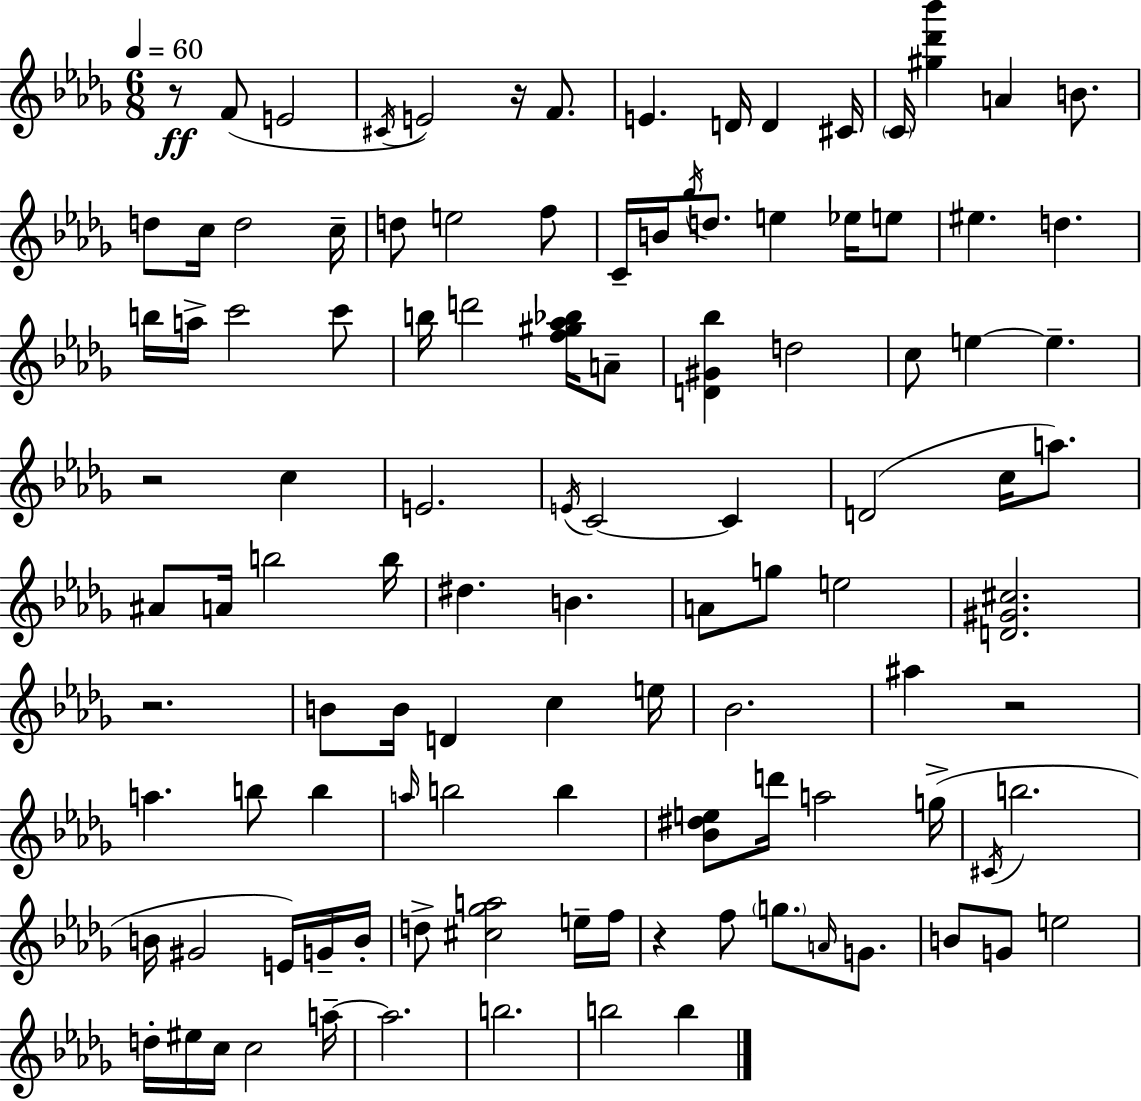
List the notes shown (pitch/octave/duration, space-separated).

R/e F4/e E4/h {C#4/s} E4/h R/s F4/e. E4/q. D4/s D4/q C#4/s C4/s [G#5,Db6,Bb6]/q A4/q B4/e. D5/e C5/s D5/h C5/s D5/e E5/h F5/e C4/s B4/s {Bb5/s} D5/e. E5/q Eb5/s E5/e E#5/q. D5/q. B5/s A5/s C6/h C6/e B5/s D6/h [F5,G#5,Ab5,Bb5]/s A4/e [D4,G#4,Bb5]/q D5/h C5/e E5/q E5/q. R/h C5/q E4/h. {E4/s} C4/h C4/q D4/h C5/s A5/e. A#4/e A4/s B5/h B5/s D#5/q. B4/q. A4/e G5/e E5/h [D4,G#4,C#5]/h. R/h. B4/e B4/s D4/q C5/q E5/s Bb4/h. A#5/q R/h A5/q. B5/e B5/q {A5/s} B5/h B5/q [Bb4,D#5,E5]/e D6/s A5/h G5/s {C#4/s} B5/h. B4/s G#4/h E4/s G4/s B4/s D5/e [C#5,Gb5,A5]/h E5/s F5/s R/q F5/e G5/e. {A4/s} G4/e. B4/e G4/e E5/h D5/s E#5/s C5/s C5/h A5/s A5/h. B5/h. B5/h B5/q